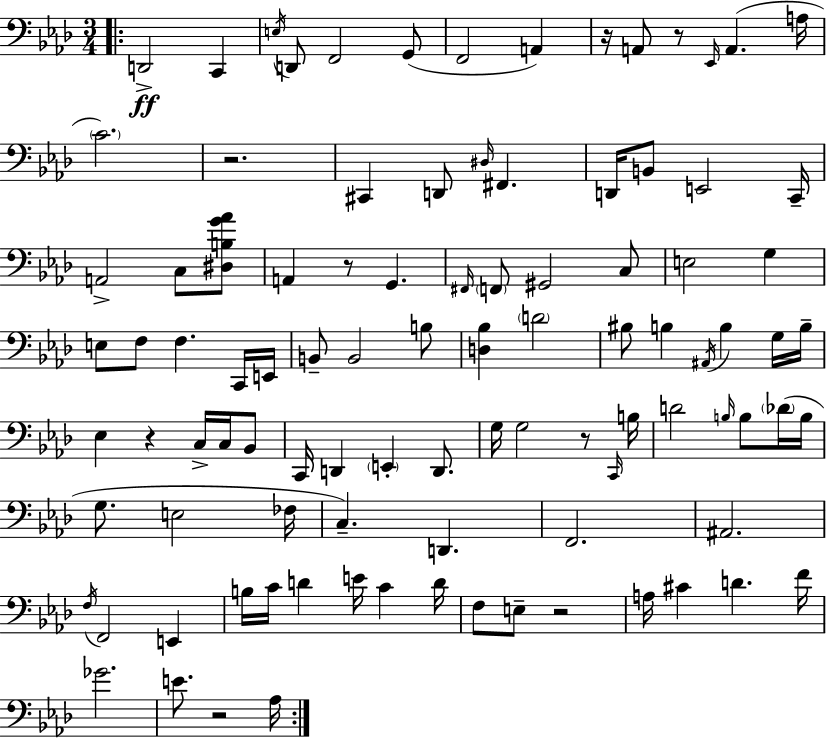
X:1
T:
M:3/4
L:1/8
K:Ab clef=bass
|: !ff!!accent!=D,,4 C,,2 | {/=E,/2} =D,, F,,4 (G,, | F,,4 =A,,2) | z/2 =A,, z {E,,/2} (=A,,3 =A,/2 |
C6) | z6 | ^C,,2 =D,, {^D,/2} ^F,,3 | =D,,/2 =B,, =E,,4 !tenuto!C,,/2 |
!accent!=A,,4 C, [^D,=B,G_A] | =A,,2 z G,,3 | {^F,,/2} =F,, ^G,,4 C, | =E,4 G,2 |
=E, F, F,3 C,,/2 =E,,/2 | !tenuto!=B,, =B,,4 =B, | [=D,B,]2 =D4 | ^B, =B,2 {/^A,,/2} =B,2 G,/2 !tenuto!=B,/2 |
E,2 z2 !accent!C,/2 C,/2 B,, | C,,/2 =D,,2 .=E,,2 =D,,3/2 | G,/2 G,4 z {C,,/2} =B,/2 | =D4 {=B,/2} =B, (_D/2 =B,/2 |
G,3/2 =E,4 _F,/2 | !tenuto!C,3) =D,,3 | F,,6 | ^A,,6 |
{/F,/2} F,,4 =E,,2 | =B,/2 C/2 =D2 =E/2 C2 =D/2 | F, !tenuto!=E, z4 | =A,/2 ^C2 =D3 F/2 |
_G6 | =E3/2 z4 A,/2 :|